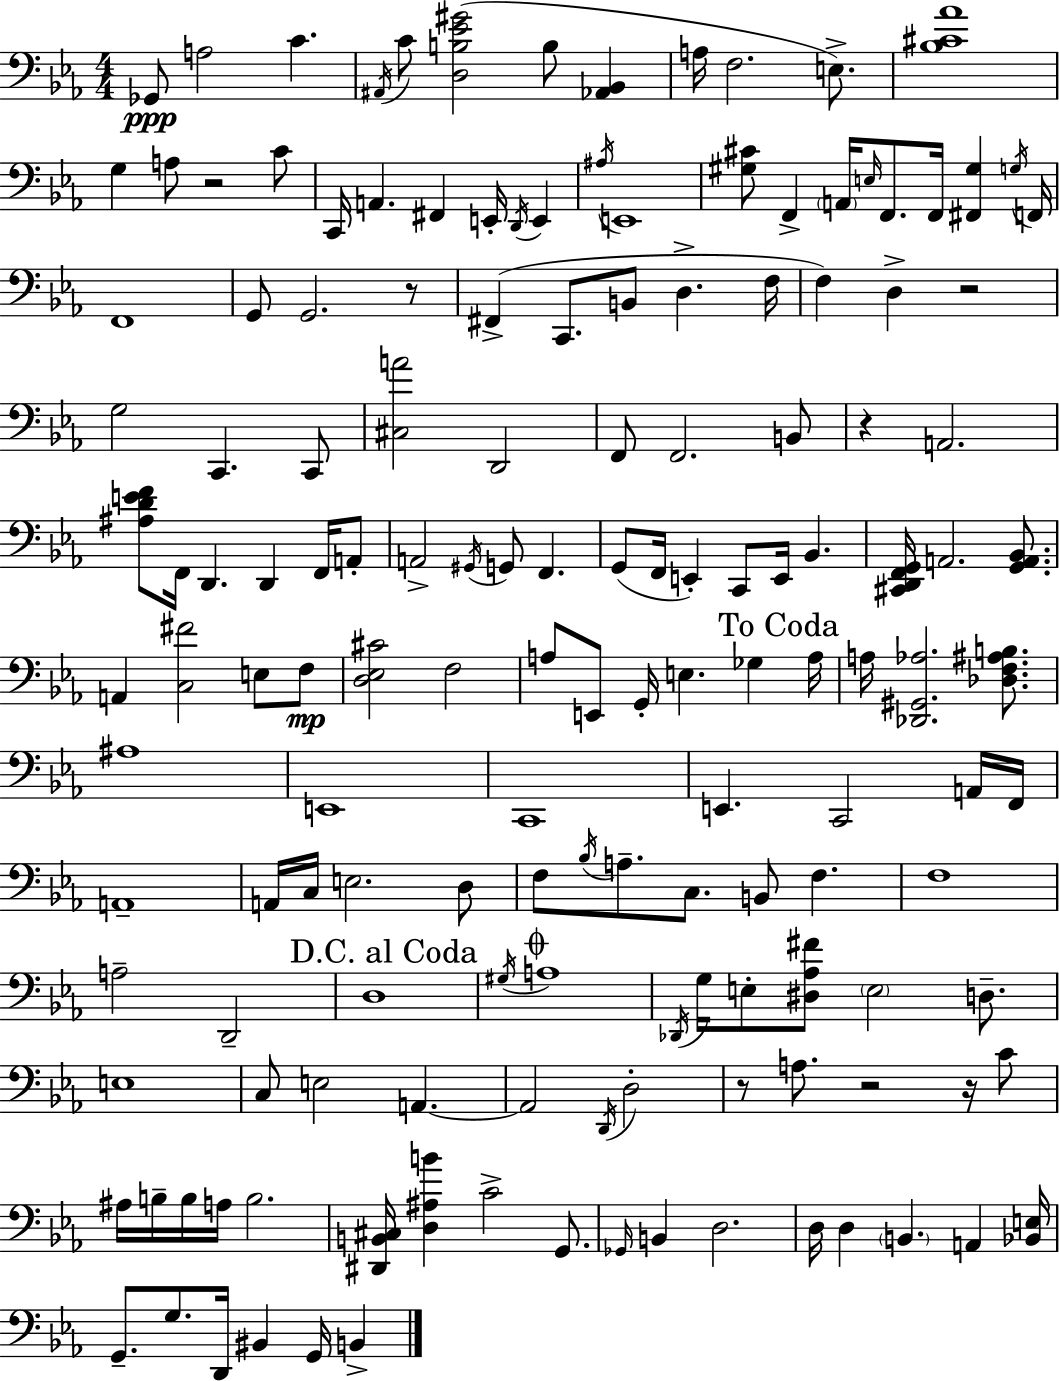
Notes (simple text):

Gb2/e A3/h C4/q. {A#2/s} C4/e [D3,B3,Eb4,G#4]/h B3/e [Ab2,Bb2]/q A3/s F3/h. E3/e. [Bb3,C#4,Ab4]/w G3/q A3/e R/h C4/e C2/s A2/q. F#2/q E2/s {D2/s} E2/q {A#3/s} E2/w [G#3,C#4]/e F2/q A2/s {E3/s} F2/e. F2/s [F#2,G#3]/q {G3/s} F2/s F2/w G2/e G2/h. R/e F#2/q C2/e. B2/e D3/q. F3/s F3/q D3/q R/h G3/h C2/q. C2/e [C#3,A4]/h D2/h F2/e F2/h. B2/e R/q A2/h. [A#3,D4,E4,F4]/e F2/s D2/q. D2/q F2/s A2/e A2/h {G#2/s} G2/e F2/q. G2/e F2/s E2/q C2/e E2/s Bb2/q. [C#2,D2,F2,G2]/s A2/h. [G2,A2,Bb2]/e. A2/q [C3,F#4]/h E3/e F3/e [D3,Eb3,C#4]/h F3/h A3/e E2/e G2/s E3/q. Gb3/q A3/s A3/s [Db2,G#2,Ab3]/h. [Db3,F3,A#3,B3]/e. A#3/w E2/w C2/w E2/q. C2/h A2/s F2/s A2/w A2/s C3/s E3/h. D3/e F3/e {Bb3/s} A3/e. C3/e. B2/e F3/q. F3/w A3/h D2/h D3/w {G#3/s} A3/w {Db2/s} G3/s E3/e [D#3,Ab3,F#4]/e E3/h D3/e. E3/w C3/e E3/h A2/q. A2/h {D2/s} D3/h R/e A3/e. R/h R/s C4/e A#3/s B3/s B3/s A3/s B3/h. [D#2,B2,C#3]/s [D3,A#3,B4]/q C4/h G2/e. {Gb2/s} B2/q D3/h. D3/s D3/q B2/q. A2/q [Bb2,E3]/s G2/e. G3/e. D2/s B#2/q G2/s B2/q